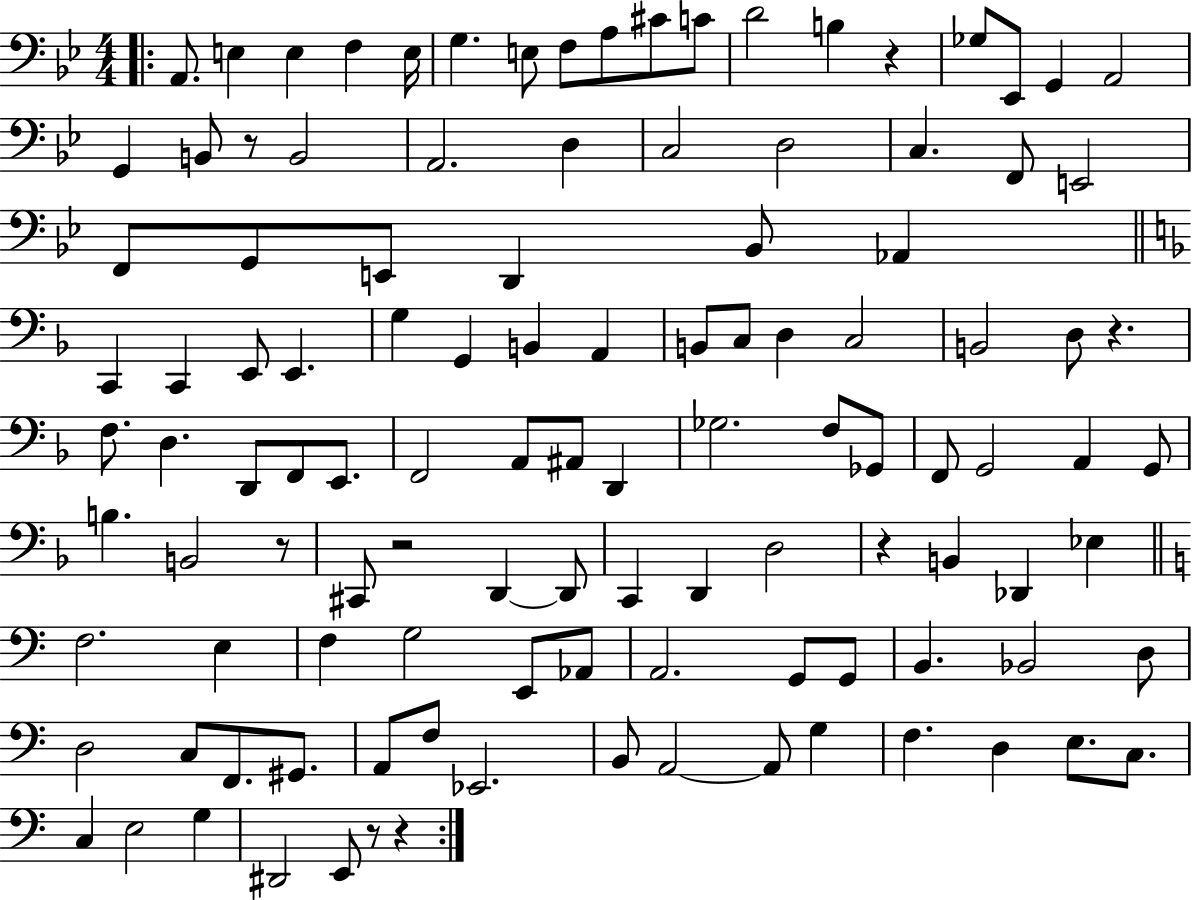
A2/e. E3/q E3/q F3/q E3/s G3/q. E3/e F3/e A3/e C#4/e C4/e D4/h B3/q R/q Gb3/e Eb2/e G2/q A2/h G2/q B2/e R/e B2/h A2/h. D3/q C3/h D3/h C3/q. F2/e E2/h F2/e G2/e E2/e D2/q Bb2/e Ab2/q C2/q C2/q E2/e E2/q. G3/q G2/q B2/q A2/q B2/e C3/e D3/q C3/h B2/h D3/e R/q. F3/e. D3/q. D2/e F2/e E2/e. F2/h A2/e A#2/e D2/q Gb3/h. F3/e Gb2/e F2/e G2/h A2/q G2/e B3/q. B2/h R/e C#2/e R/h D2/q D2/e C2/q D2/q D3/h R/q B2/q Db2/q Eb3/q F3/h. E3/q F3/q G3/h E2/e Ab2/e A2/h. G2/e G2/e B2/q. Bb2/h D3/e D3/h C3/e F2/e. G#2/e. A2/e F3/e Eb2/h. B2/e A2/h A2/e G3/q F3/q. D3/q E3/e. C3/e. C3/q E3/h G3/q D#2/h E2/e R/e R/q